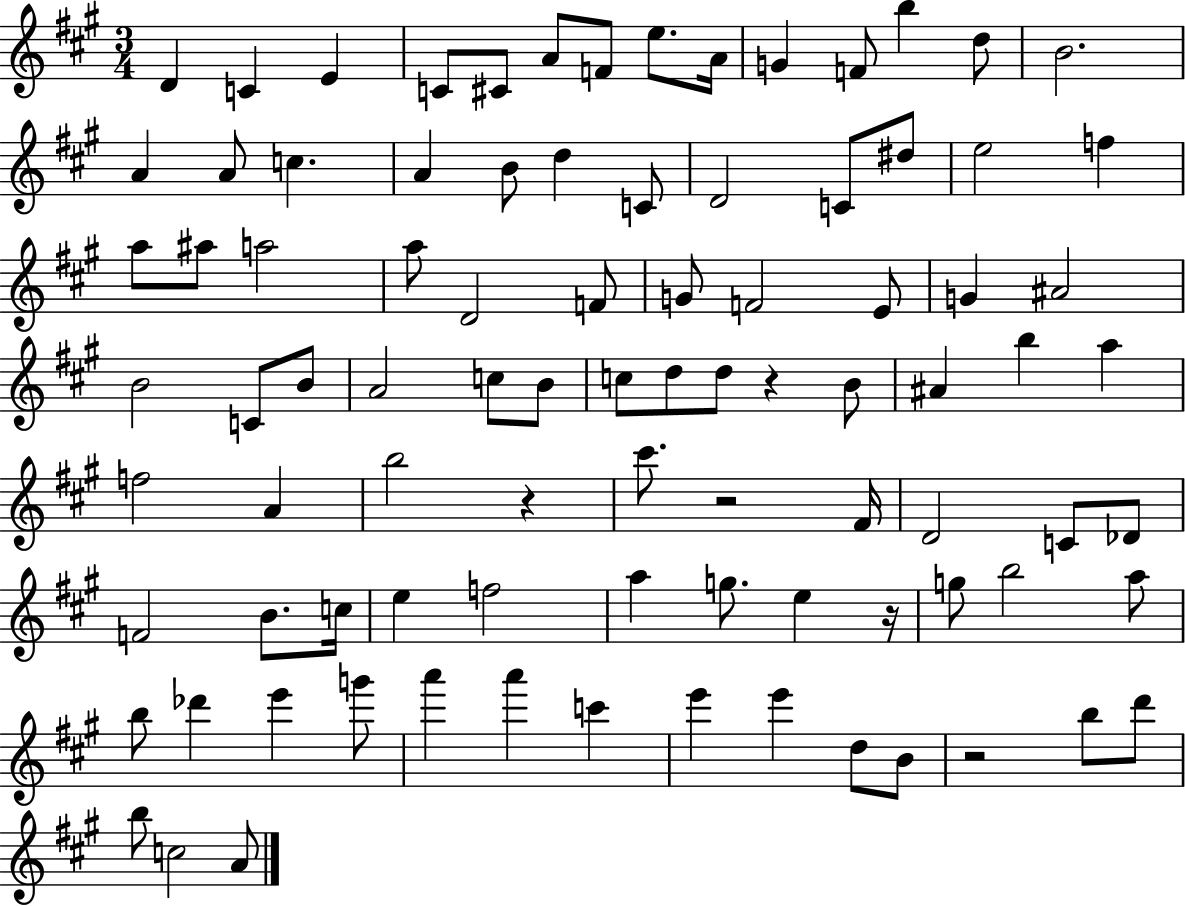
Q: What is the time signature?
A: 3/4